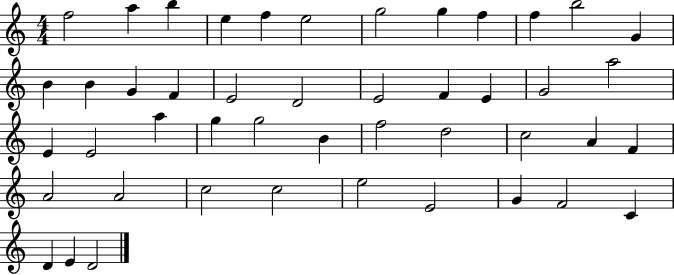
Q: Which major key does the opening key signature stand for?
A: C major